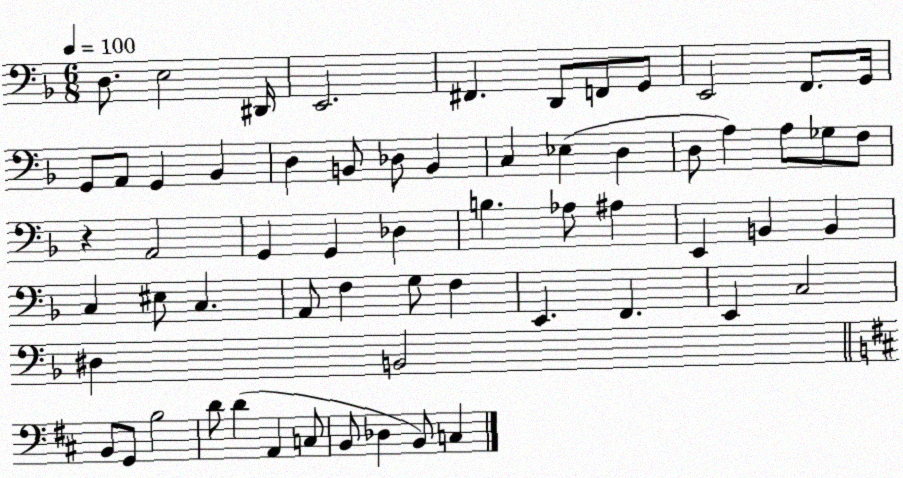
X:1
T:
M:6/8
L:1/8
Q:1/4=100
K:F clef=bass
D,3/2 E,4 ^D,,/2 | E,,6 | ^F,,3 D,, =F,, G,, | E,,4 F,,3/2 G,,/2 |
G,, A,, G,,2 B,,2 | D,2 =B,, _D, =B,,2 | C,2 (_E,2 D,2 | D, A,2) A, _G, F, |
z2 A,,4 | G,,2 G,,2 _D,2 | =B,3 _A, ^A,2 | E,,2 =B,,2 =B,,2 |
C,2 ^E, C,3 | A,, F,2 G, F,2 | E,,3 F,,3 | E,,2 C,4 |
^D,2 =B,,4 ||
K:D clef=bass
B,, G,, B,4 | D (D2 A,,2 =C, | B,, _D,2 B,,) =C,2 |]